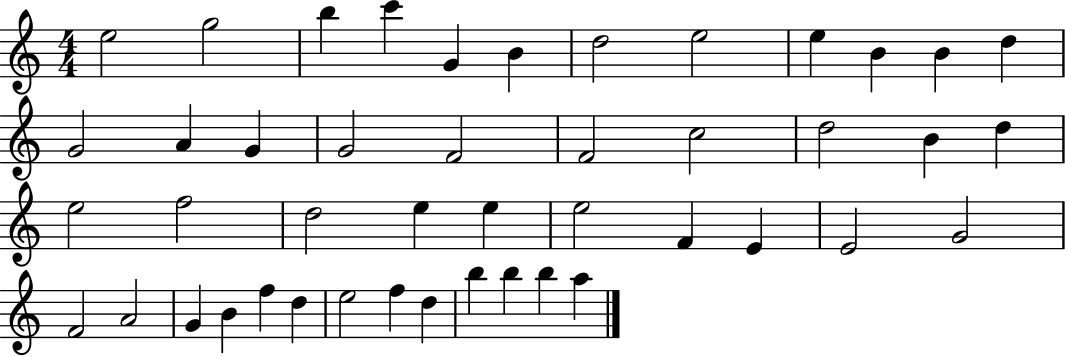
E5/h G5/h B5/q C6/q G4/q B4/q D5/h E5/h E5/q B4/q B4/q D5/q G4/h A4/q G4/q G4/h F4/h F4/h C5/h D5/h B4/q D5/q E5/h F5/h D5/h E5/q E5/q E5/h F4/q E4/q E4/h G4/h F4/h A4/h G4/q B4/q F5/q D5/q E5/h F5/q D5/q B5/q B5/q B5/q A5/q